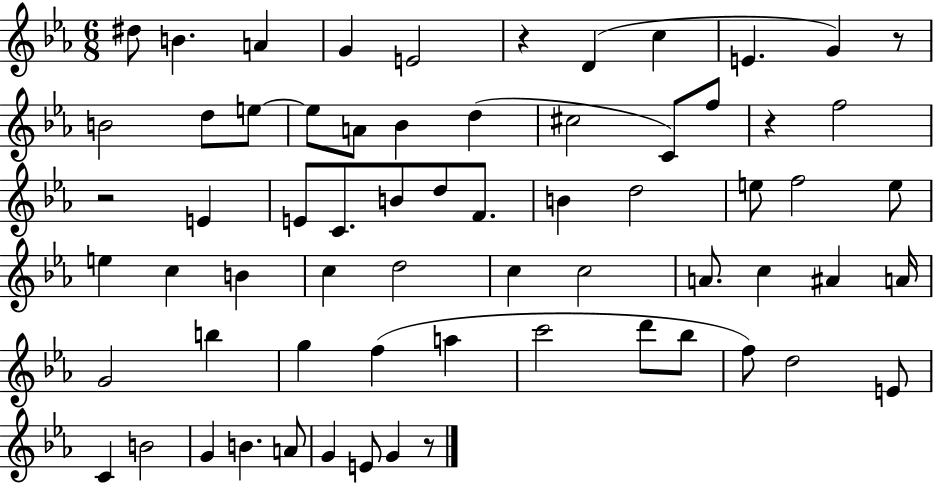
D#5/e B4/q. A4/q G4/q E4/h R/q D4/q C5/q E4/q. G4/q R/e B4/h D5/e E5/e E5/e A4/e Bb4/q D5/q C#5/h C4/e F5/e R/q F5/h R/h E4/q E4/e C4/e. B4/e D5/e F4/e. B4/q D5/h E5/e F5/h E5/e E5/q C5/q B4/q C5/q D5/h C5/q C5/h A4/e. C5/q A#4/q A4/s G4/h B5/q G5/q F5/q A5/q C6/h D6/e Bb5/e F5/e D5/h E4/e C4/q B4/h G4/q B4/q. A4/e G4/q E4/e G4/q R/e